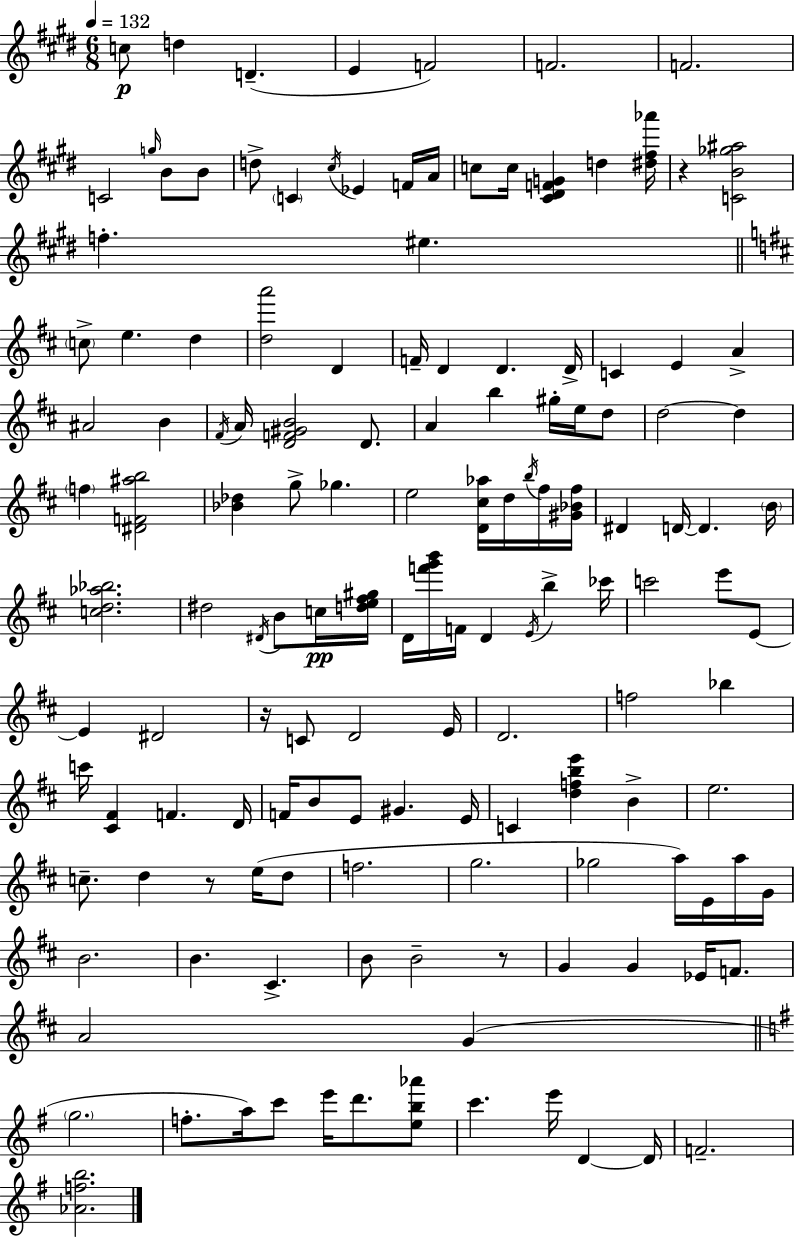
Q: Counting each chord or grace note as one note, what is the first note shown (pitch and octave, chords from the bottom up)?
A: C5